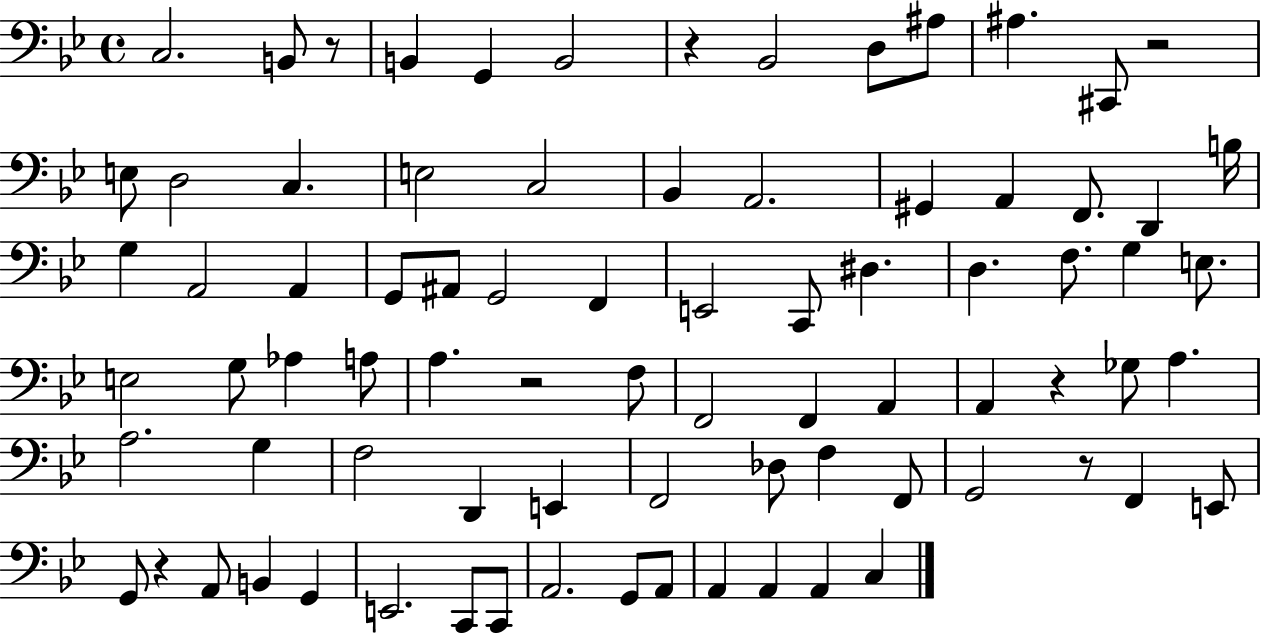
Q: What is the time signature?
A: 4/4